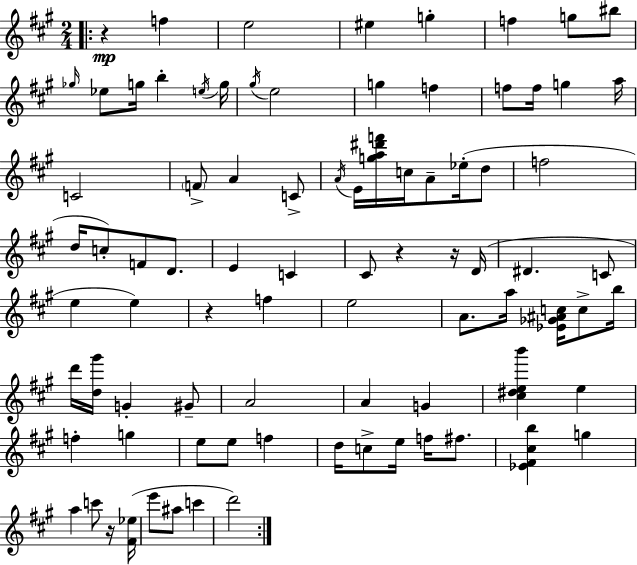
{
  \clef treble
  \numericTimeSignature
  \time 2/4
  \key a \major
  \repeat volta 2 { \bar ".|:" r4\mp f''4 | e''2 | eis''4 g''4-. | f''4 g''8 bis''8 | \break \grace { ges''16 } ees''8 g''16 b''4-. \acciaccatura { e''16 } g''16 | \acciaccatura { gis''16 } e''2 | g''4 f''4 | f''8 f''16 g''4 a''16 | \break c'2 | \parenthesize f'8-> a'4 c'8-> | \acciaccatura { a'16 } e'16 <g'' a'' dis''' f'''>16 c''16 a'8-- ees''16-.( d''8 | f''2 | \break d''16 c''8-.) f'8 d'8. | e'4 c'4 | cis'8 r4 r16 d'16( | dis'4. c'8 | \break e''4 e''4) | r4 f''4 | e''2 | a'8. a''16 <ees' ges' ais' c''>16 c''8-> b''16 | \break d'''16 <d'' gis'''>16 g'4-. gis'8-- | a'2 | a'4 g'4 | <cis'' dis'' e'' b'''>4 e''4 | \break f''4-. g''4 | e''8 e''8 f''4 | d''16 c''8-> e''16 f''16 fis''8. | <ees' fis' cis'' b''>4 g''4 | \break a''4 c'''8 r16 <fis' ees''>16( | e'''8 ais''8 c'''4 | d'''2) | }
}